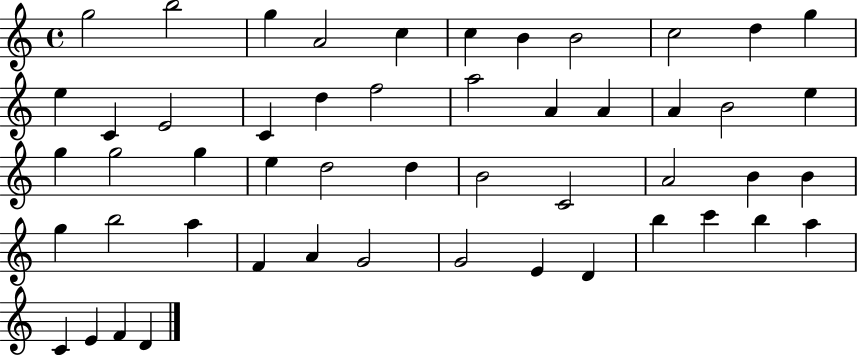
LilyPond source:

{
  \clef treble
  \time 4/4
  \defaultTimeSignature
  \key c \major
  g''2 b''2 | g''4 a'2 c''4 | c''4 b'4 b'2 | c''2 d''4 g''4 | \break e''4 c'4 e'2 | c'4 d''4 f''2 | a''2 a'4 a'4 | a'4 b'2 e''4 | \break g''4 g''2 g''4 | e''4 d''2 d''4 | b'2 c'2 | a'2 b'4 b'4 | \break g''4 b''2 a''4 | f'4 a'4 g'2 | g'2 e'4 d'4 | b''4 c'''4 b''4 a''4 | \break c'4 e'4 f'4 d'4 | \bar "|."
}